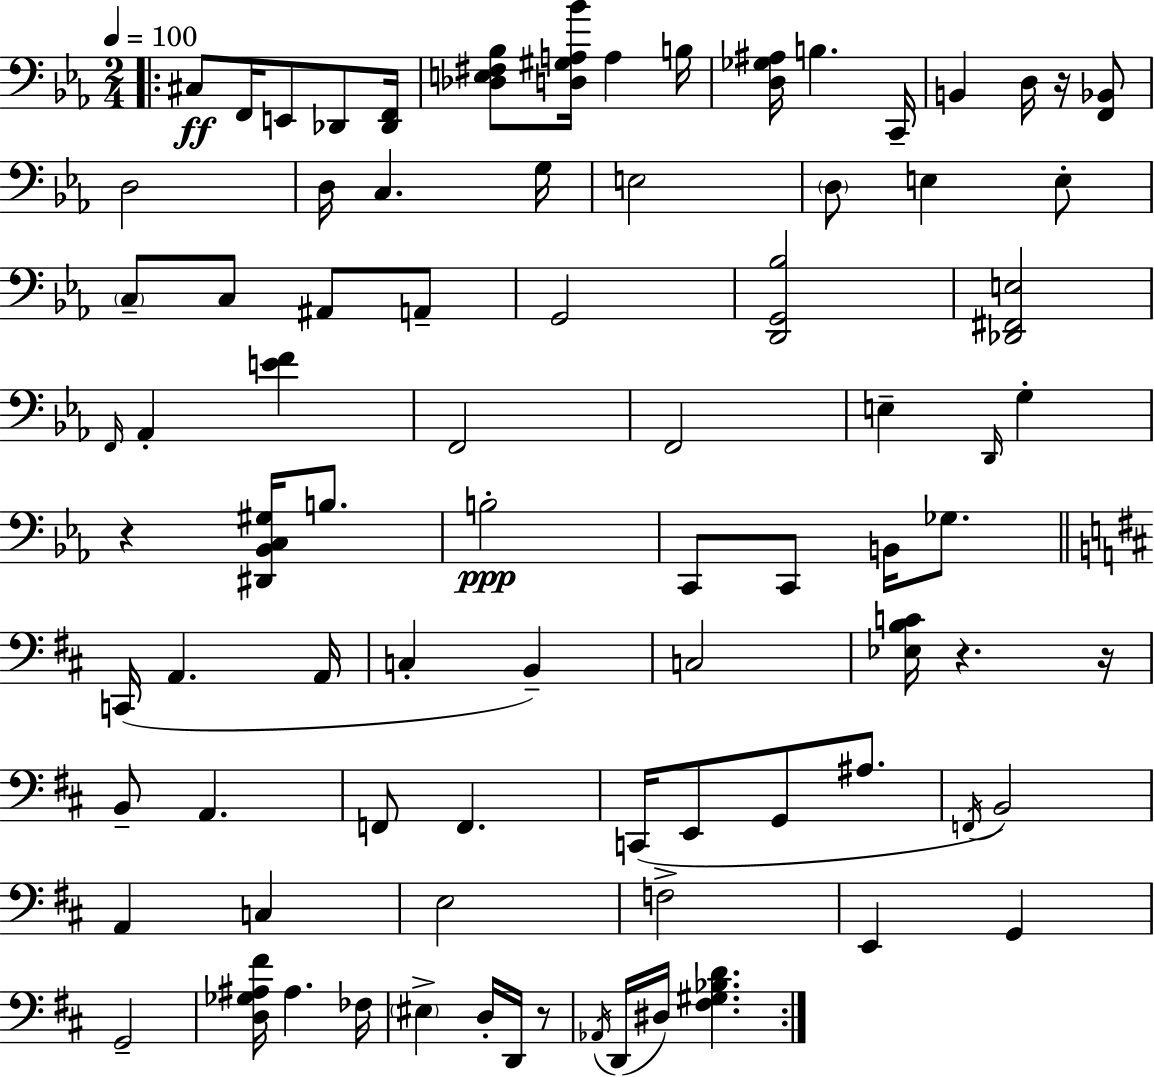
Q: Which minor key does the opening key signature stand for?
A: C minor